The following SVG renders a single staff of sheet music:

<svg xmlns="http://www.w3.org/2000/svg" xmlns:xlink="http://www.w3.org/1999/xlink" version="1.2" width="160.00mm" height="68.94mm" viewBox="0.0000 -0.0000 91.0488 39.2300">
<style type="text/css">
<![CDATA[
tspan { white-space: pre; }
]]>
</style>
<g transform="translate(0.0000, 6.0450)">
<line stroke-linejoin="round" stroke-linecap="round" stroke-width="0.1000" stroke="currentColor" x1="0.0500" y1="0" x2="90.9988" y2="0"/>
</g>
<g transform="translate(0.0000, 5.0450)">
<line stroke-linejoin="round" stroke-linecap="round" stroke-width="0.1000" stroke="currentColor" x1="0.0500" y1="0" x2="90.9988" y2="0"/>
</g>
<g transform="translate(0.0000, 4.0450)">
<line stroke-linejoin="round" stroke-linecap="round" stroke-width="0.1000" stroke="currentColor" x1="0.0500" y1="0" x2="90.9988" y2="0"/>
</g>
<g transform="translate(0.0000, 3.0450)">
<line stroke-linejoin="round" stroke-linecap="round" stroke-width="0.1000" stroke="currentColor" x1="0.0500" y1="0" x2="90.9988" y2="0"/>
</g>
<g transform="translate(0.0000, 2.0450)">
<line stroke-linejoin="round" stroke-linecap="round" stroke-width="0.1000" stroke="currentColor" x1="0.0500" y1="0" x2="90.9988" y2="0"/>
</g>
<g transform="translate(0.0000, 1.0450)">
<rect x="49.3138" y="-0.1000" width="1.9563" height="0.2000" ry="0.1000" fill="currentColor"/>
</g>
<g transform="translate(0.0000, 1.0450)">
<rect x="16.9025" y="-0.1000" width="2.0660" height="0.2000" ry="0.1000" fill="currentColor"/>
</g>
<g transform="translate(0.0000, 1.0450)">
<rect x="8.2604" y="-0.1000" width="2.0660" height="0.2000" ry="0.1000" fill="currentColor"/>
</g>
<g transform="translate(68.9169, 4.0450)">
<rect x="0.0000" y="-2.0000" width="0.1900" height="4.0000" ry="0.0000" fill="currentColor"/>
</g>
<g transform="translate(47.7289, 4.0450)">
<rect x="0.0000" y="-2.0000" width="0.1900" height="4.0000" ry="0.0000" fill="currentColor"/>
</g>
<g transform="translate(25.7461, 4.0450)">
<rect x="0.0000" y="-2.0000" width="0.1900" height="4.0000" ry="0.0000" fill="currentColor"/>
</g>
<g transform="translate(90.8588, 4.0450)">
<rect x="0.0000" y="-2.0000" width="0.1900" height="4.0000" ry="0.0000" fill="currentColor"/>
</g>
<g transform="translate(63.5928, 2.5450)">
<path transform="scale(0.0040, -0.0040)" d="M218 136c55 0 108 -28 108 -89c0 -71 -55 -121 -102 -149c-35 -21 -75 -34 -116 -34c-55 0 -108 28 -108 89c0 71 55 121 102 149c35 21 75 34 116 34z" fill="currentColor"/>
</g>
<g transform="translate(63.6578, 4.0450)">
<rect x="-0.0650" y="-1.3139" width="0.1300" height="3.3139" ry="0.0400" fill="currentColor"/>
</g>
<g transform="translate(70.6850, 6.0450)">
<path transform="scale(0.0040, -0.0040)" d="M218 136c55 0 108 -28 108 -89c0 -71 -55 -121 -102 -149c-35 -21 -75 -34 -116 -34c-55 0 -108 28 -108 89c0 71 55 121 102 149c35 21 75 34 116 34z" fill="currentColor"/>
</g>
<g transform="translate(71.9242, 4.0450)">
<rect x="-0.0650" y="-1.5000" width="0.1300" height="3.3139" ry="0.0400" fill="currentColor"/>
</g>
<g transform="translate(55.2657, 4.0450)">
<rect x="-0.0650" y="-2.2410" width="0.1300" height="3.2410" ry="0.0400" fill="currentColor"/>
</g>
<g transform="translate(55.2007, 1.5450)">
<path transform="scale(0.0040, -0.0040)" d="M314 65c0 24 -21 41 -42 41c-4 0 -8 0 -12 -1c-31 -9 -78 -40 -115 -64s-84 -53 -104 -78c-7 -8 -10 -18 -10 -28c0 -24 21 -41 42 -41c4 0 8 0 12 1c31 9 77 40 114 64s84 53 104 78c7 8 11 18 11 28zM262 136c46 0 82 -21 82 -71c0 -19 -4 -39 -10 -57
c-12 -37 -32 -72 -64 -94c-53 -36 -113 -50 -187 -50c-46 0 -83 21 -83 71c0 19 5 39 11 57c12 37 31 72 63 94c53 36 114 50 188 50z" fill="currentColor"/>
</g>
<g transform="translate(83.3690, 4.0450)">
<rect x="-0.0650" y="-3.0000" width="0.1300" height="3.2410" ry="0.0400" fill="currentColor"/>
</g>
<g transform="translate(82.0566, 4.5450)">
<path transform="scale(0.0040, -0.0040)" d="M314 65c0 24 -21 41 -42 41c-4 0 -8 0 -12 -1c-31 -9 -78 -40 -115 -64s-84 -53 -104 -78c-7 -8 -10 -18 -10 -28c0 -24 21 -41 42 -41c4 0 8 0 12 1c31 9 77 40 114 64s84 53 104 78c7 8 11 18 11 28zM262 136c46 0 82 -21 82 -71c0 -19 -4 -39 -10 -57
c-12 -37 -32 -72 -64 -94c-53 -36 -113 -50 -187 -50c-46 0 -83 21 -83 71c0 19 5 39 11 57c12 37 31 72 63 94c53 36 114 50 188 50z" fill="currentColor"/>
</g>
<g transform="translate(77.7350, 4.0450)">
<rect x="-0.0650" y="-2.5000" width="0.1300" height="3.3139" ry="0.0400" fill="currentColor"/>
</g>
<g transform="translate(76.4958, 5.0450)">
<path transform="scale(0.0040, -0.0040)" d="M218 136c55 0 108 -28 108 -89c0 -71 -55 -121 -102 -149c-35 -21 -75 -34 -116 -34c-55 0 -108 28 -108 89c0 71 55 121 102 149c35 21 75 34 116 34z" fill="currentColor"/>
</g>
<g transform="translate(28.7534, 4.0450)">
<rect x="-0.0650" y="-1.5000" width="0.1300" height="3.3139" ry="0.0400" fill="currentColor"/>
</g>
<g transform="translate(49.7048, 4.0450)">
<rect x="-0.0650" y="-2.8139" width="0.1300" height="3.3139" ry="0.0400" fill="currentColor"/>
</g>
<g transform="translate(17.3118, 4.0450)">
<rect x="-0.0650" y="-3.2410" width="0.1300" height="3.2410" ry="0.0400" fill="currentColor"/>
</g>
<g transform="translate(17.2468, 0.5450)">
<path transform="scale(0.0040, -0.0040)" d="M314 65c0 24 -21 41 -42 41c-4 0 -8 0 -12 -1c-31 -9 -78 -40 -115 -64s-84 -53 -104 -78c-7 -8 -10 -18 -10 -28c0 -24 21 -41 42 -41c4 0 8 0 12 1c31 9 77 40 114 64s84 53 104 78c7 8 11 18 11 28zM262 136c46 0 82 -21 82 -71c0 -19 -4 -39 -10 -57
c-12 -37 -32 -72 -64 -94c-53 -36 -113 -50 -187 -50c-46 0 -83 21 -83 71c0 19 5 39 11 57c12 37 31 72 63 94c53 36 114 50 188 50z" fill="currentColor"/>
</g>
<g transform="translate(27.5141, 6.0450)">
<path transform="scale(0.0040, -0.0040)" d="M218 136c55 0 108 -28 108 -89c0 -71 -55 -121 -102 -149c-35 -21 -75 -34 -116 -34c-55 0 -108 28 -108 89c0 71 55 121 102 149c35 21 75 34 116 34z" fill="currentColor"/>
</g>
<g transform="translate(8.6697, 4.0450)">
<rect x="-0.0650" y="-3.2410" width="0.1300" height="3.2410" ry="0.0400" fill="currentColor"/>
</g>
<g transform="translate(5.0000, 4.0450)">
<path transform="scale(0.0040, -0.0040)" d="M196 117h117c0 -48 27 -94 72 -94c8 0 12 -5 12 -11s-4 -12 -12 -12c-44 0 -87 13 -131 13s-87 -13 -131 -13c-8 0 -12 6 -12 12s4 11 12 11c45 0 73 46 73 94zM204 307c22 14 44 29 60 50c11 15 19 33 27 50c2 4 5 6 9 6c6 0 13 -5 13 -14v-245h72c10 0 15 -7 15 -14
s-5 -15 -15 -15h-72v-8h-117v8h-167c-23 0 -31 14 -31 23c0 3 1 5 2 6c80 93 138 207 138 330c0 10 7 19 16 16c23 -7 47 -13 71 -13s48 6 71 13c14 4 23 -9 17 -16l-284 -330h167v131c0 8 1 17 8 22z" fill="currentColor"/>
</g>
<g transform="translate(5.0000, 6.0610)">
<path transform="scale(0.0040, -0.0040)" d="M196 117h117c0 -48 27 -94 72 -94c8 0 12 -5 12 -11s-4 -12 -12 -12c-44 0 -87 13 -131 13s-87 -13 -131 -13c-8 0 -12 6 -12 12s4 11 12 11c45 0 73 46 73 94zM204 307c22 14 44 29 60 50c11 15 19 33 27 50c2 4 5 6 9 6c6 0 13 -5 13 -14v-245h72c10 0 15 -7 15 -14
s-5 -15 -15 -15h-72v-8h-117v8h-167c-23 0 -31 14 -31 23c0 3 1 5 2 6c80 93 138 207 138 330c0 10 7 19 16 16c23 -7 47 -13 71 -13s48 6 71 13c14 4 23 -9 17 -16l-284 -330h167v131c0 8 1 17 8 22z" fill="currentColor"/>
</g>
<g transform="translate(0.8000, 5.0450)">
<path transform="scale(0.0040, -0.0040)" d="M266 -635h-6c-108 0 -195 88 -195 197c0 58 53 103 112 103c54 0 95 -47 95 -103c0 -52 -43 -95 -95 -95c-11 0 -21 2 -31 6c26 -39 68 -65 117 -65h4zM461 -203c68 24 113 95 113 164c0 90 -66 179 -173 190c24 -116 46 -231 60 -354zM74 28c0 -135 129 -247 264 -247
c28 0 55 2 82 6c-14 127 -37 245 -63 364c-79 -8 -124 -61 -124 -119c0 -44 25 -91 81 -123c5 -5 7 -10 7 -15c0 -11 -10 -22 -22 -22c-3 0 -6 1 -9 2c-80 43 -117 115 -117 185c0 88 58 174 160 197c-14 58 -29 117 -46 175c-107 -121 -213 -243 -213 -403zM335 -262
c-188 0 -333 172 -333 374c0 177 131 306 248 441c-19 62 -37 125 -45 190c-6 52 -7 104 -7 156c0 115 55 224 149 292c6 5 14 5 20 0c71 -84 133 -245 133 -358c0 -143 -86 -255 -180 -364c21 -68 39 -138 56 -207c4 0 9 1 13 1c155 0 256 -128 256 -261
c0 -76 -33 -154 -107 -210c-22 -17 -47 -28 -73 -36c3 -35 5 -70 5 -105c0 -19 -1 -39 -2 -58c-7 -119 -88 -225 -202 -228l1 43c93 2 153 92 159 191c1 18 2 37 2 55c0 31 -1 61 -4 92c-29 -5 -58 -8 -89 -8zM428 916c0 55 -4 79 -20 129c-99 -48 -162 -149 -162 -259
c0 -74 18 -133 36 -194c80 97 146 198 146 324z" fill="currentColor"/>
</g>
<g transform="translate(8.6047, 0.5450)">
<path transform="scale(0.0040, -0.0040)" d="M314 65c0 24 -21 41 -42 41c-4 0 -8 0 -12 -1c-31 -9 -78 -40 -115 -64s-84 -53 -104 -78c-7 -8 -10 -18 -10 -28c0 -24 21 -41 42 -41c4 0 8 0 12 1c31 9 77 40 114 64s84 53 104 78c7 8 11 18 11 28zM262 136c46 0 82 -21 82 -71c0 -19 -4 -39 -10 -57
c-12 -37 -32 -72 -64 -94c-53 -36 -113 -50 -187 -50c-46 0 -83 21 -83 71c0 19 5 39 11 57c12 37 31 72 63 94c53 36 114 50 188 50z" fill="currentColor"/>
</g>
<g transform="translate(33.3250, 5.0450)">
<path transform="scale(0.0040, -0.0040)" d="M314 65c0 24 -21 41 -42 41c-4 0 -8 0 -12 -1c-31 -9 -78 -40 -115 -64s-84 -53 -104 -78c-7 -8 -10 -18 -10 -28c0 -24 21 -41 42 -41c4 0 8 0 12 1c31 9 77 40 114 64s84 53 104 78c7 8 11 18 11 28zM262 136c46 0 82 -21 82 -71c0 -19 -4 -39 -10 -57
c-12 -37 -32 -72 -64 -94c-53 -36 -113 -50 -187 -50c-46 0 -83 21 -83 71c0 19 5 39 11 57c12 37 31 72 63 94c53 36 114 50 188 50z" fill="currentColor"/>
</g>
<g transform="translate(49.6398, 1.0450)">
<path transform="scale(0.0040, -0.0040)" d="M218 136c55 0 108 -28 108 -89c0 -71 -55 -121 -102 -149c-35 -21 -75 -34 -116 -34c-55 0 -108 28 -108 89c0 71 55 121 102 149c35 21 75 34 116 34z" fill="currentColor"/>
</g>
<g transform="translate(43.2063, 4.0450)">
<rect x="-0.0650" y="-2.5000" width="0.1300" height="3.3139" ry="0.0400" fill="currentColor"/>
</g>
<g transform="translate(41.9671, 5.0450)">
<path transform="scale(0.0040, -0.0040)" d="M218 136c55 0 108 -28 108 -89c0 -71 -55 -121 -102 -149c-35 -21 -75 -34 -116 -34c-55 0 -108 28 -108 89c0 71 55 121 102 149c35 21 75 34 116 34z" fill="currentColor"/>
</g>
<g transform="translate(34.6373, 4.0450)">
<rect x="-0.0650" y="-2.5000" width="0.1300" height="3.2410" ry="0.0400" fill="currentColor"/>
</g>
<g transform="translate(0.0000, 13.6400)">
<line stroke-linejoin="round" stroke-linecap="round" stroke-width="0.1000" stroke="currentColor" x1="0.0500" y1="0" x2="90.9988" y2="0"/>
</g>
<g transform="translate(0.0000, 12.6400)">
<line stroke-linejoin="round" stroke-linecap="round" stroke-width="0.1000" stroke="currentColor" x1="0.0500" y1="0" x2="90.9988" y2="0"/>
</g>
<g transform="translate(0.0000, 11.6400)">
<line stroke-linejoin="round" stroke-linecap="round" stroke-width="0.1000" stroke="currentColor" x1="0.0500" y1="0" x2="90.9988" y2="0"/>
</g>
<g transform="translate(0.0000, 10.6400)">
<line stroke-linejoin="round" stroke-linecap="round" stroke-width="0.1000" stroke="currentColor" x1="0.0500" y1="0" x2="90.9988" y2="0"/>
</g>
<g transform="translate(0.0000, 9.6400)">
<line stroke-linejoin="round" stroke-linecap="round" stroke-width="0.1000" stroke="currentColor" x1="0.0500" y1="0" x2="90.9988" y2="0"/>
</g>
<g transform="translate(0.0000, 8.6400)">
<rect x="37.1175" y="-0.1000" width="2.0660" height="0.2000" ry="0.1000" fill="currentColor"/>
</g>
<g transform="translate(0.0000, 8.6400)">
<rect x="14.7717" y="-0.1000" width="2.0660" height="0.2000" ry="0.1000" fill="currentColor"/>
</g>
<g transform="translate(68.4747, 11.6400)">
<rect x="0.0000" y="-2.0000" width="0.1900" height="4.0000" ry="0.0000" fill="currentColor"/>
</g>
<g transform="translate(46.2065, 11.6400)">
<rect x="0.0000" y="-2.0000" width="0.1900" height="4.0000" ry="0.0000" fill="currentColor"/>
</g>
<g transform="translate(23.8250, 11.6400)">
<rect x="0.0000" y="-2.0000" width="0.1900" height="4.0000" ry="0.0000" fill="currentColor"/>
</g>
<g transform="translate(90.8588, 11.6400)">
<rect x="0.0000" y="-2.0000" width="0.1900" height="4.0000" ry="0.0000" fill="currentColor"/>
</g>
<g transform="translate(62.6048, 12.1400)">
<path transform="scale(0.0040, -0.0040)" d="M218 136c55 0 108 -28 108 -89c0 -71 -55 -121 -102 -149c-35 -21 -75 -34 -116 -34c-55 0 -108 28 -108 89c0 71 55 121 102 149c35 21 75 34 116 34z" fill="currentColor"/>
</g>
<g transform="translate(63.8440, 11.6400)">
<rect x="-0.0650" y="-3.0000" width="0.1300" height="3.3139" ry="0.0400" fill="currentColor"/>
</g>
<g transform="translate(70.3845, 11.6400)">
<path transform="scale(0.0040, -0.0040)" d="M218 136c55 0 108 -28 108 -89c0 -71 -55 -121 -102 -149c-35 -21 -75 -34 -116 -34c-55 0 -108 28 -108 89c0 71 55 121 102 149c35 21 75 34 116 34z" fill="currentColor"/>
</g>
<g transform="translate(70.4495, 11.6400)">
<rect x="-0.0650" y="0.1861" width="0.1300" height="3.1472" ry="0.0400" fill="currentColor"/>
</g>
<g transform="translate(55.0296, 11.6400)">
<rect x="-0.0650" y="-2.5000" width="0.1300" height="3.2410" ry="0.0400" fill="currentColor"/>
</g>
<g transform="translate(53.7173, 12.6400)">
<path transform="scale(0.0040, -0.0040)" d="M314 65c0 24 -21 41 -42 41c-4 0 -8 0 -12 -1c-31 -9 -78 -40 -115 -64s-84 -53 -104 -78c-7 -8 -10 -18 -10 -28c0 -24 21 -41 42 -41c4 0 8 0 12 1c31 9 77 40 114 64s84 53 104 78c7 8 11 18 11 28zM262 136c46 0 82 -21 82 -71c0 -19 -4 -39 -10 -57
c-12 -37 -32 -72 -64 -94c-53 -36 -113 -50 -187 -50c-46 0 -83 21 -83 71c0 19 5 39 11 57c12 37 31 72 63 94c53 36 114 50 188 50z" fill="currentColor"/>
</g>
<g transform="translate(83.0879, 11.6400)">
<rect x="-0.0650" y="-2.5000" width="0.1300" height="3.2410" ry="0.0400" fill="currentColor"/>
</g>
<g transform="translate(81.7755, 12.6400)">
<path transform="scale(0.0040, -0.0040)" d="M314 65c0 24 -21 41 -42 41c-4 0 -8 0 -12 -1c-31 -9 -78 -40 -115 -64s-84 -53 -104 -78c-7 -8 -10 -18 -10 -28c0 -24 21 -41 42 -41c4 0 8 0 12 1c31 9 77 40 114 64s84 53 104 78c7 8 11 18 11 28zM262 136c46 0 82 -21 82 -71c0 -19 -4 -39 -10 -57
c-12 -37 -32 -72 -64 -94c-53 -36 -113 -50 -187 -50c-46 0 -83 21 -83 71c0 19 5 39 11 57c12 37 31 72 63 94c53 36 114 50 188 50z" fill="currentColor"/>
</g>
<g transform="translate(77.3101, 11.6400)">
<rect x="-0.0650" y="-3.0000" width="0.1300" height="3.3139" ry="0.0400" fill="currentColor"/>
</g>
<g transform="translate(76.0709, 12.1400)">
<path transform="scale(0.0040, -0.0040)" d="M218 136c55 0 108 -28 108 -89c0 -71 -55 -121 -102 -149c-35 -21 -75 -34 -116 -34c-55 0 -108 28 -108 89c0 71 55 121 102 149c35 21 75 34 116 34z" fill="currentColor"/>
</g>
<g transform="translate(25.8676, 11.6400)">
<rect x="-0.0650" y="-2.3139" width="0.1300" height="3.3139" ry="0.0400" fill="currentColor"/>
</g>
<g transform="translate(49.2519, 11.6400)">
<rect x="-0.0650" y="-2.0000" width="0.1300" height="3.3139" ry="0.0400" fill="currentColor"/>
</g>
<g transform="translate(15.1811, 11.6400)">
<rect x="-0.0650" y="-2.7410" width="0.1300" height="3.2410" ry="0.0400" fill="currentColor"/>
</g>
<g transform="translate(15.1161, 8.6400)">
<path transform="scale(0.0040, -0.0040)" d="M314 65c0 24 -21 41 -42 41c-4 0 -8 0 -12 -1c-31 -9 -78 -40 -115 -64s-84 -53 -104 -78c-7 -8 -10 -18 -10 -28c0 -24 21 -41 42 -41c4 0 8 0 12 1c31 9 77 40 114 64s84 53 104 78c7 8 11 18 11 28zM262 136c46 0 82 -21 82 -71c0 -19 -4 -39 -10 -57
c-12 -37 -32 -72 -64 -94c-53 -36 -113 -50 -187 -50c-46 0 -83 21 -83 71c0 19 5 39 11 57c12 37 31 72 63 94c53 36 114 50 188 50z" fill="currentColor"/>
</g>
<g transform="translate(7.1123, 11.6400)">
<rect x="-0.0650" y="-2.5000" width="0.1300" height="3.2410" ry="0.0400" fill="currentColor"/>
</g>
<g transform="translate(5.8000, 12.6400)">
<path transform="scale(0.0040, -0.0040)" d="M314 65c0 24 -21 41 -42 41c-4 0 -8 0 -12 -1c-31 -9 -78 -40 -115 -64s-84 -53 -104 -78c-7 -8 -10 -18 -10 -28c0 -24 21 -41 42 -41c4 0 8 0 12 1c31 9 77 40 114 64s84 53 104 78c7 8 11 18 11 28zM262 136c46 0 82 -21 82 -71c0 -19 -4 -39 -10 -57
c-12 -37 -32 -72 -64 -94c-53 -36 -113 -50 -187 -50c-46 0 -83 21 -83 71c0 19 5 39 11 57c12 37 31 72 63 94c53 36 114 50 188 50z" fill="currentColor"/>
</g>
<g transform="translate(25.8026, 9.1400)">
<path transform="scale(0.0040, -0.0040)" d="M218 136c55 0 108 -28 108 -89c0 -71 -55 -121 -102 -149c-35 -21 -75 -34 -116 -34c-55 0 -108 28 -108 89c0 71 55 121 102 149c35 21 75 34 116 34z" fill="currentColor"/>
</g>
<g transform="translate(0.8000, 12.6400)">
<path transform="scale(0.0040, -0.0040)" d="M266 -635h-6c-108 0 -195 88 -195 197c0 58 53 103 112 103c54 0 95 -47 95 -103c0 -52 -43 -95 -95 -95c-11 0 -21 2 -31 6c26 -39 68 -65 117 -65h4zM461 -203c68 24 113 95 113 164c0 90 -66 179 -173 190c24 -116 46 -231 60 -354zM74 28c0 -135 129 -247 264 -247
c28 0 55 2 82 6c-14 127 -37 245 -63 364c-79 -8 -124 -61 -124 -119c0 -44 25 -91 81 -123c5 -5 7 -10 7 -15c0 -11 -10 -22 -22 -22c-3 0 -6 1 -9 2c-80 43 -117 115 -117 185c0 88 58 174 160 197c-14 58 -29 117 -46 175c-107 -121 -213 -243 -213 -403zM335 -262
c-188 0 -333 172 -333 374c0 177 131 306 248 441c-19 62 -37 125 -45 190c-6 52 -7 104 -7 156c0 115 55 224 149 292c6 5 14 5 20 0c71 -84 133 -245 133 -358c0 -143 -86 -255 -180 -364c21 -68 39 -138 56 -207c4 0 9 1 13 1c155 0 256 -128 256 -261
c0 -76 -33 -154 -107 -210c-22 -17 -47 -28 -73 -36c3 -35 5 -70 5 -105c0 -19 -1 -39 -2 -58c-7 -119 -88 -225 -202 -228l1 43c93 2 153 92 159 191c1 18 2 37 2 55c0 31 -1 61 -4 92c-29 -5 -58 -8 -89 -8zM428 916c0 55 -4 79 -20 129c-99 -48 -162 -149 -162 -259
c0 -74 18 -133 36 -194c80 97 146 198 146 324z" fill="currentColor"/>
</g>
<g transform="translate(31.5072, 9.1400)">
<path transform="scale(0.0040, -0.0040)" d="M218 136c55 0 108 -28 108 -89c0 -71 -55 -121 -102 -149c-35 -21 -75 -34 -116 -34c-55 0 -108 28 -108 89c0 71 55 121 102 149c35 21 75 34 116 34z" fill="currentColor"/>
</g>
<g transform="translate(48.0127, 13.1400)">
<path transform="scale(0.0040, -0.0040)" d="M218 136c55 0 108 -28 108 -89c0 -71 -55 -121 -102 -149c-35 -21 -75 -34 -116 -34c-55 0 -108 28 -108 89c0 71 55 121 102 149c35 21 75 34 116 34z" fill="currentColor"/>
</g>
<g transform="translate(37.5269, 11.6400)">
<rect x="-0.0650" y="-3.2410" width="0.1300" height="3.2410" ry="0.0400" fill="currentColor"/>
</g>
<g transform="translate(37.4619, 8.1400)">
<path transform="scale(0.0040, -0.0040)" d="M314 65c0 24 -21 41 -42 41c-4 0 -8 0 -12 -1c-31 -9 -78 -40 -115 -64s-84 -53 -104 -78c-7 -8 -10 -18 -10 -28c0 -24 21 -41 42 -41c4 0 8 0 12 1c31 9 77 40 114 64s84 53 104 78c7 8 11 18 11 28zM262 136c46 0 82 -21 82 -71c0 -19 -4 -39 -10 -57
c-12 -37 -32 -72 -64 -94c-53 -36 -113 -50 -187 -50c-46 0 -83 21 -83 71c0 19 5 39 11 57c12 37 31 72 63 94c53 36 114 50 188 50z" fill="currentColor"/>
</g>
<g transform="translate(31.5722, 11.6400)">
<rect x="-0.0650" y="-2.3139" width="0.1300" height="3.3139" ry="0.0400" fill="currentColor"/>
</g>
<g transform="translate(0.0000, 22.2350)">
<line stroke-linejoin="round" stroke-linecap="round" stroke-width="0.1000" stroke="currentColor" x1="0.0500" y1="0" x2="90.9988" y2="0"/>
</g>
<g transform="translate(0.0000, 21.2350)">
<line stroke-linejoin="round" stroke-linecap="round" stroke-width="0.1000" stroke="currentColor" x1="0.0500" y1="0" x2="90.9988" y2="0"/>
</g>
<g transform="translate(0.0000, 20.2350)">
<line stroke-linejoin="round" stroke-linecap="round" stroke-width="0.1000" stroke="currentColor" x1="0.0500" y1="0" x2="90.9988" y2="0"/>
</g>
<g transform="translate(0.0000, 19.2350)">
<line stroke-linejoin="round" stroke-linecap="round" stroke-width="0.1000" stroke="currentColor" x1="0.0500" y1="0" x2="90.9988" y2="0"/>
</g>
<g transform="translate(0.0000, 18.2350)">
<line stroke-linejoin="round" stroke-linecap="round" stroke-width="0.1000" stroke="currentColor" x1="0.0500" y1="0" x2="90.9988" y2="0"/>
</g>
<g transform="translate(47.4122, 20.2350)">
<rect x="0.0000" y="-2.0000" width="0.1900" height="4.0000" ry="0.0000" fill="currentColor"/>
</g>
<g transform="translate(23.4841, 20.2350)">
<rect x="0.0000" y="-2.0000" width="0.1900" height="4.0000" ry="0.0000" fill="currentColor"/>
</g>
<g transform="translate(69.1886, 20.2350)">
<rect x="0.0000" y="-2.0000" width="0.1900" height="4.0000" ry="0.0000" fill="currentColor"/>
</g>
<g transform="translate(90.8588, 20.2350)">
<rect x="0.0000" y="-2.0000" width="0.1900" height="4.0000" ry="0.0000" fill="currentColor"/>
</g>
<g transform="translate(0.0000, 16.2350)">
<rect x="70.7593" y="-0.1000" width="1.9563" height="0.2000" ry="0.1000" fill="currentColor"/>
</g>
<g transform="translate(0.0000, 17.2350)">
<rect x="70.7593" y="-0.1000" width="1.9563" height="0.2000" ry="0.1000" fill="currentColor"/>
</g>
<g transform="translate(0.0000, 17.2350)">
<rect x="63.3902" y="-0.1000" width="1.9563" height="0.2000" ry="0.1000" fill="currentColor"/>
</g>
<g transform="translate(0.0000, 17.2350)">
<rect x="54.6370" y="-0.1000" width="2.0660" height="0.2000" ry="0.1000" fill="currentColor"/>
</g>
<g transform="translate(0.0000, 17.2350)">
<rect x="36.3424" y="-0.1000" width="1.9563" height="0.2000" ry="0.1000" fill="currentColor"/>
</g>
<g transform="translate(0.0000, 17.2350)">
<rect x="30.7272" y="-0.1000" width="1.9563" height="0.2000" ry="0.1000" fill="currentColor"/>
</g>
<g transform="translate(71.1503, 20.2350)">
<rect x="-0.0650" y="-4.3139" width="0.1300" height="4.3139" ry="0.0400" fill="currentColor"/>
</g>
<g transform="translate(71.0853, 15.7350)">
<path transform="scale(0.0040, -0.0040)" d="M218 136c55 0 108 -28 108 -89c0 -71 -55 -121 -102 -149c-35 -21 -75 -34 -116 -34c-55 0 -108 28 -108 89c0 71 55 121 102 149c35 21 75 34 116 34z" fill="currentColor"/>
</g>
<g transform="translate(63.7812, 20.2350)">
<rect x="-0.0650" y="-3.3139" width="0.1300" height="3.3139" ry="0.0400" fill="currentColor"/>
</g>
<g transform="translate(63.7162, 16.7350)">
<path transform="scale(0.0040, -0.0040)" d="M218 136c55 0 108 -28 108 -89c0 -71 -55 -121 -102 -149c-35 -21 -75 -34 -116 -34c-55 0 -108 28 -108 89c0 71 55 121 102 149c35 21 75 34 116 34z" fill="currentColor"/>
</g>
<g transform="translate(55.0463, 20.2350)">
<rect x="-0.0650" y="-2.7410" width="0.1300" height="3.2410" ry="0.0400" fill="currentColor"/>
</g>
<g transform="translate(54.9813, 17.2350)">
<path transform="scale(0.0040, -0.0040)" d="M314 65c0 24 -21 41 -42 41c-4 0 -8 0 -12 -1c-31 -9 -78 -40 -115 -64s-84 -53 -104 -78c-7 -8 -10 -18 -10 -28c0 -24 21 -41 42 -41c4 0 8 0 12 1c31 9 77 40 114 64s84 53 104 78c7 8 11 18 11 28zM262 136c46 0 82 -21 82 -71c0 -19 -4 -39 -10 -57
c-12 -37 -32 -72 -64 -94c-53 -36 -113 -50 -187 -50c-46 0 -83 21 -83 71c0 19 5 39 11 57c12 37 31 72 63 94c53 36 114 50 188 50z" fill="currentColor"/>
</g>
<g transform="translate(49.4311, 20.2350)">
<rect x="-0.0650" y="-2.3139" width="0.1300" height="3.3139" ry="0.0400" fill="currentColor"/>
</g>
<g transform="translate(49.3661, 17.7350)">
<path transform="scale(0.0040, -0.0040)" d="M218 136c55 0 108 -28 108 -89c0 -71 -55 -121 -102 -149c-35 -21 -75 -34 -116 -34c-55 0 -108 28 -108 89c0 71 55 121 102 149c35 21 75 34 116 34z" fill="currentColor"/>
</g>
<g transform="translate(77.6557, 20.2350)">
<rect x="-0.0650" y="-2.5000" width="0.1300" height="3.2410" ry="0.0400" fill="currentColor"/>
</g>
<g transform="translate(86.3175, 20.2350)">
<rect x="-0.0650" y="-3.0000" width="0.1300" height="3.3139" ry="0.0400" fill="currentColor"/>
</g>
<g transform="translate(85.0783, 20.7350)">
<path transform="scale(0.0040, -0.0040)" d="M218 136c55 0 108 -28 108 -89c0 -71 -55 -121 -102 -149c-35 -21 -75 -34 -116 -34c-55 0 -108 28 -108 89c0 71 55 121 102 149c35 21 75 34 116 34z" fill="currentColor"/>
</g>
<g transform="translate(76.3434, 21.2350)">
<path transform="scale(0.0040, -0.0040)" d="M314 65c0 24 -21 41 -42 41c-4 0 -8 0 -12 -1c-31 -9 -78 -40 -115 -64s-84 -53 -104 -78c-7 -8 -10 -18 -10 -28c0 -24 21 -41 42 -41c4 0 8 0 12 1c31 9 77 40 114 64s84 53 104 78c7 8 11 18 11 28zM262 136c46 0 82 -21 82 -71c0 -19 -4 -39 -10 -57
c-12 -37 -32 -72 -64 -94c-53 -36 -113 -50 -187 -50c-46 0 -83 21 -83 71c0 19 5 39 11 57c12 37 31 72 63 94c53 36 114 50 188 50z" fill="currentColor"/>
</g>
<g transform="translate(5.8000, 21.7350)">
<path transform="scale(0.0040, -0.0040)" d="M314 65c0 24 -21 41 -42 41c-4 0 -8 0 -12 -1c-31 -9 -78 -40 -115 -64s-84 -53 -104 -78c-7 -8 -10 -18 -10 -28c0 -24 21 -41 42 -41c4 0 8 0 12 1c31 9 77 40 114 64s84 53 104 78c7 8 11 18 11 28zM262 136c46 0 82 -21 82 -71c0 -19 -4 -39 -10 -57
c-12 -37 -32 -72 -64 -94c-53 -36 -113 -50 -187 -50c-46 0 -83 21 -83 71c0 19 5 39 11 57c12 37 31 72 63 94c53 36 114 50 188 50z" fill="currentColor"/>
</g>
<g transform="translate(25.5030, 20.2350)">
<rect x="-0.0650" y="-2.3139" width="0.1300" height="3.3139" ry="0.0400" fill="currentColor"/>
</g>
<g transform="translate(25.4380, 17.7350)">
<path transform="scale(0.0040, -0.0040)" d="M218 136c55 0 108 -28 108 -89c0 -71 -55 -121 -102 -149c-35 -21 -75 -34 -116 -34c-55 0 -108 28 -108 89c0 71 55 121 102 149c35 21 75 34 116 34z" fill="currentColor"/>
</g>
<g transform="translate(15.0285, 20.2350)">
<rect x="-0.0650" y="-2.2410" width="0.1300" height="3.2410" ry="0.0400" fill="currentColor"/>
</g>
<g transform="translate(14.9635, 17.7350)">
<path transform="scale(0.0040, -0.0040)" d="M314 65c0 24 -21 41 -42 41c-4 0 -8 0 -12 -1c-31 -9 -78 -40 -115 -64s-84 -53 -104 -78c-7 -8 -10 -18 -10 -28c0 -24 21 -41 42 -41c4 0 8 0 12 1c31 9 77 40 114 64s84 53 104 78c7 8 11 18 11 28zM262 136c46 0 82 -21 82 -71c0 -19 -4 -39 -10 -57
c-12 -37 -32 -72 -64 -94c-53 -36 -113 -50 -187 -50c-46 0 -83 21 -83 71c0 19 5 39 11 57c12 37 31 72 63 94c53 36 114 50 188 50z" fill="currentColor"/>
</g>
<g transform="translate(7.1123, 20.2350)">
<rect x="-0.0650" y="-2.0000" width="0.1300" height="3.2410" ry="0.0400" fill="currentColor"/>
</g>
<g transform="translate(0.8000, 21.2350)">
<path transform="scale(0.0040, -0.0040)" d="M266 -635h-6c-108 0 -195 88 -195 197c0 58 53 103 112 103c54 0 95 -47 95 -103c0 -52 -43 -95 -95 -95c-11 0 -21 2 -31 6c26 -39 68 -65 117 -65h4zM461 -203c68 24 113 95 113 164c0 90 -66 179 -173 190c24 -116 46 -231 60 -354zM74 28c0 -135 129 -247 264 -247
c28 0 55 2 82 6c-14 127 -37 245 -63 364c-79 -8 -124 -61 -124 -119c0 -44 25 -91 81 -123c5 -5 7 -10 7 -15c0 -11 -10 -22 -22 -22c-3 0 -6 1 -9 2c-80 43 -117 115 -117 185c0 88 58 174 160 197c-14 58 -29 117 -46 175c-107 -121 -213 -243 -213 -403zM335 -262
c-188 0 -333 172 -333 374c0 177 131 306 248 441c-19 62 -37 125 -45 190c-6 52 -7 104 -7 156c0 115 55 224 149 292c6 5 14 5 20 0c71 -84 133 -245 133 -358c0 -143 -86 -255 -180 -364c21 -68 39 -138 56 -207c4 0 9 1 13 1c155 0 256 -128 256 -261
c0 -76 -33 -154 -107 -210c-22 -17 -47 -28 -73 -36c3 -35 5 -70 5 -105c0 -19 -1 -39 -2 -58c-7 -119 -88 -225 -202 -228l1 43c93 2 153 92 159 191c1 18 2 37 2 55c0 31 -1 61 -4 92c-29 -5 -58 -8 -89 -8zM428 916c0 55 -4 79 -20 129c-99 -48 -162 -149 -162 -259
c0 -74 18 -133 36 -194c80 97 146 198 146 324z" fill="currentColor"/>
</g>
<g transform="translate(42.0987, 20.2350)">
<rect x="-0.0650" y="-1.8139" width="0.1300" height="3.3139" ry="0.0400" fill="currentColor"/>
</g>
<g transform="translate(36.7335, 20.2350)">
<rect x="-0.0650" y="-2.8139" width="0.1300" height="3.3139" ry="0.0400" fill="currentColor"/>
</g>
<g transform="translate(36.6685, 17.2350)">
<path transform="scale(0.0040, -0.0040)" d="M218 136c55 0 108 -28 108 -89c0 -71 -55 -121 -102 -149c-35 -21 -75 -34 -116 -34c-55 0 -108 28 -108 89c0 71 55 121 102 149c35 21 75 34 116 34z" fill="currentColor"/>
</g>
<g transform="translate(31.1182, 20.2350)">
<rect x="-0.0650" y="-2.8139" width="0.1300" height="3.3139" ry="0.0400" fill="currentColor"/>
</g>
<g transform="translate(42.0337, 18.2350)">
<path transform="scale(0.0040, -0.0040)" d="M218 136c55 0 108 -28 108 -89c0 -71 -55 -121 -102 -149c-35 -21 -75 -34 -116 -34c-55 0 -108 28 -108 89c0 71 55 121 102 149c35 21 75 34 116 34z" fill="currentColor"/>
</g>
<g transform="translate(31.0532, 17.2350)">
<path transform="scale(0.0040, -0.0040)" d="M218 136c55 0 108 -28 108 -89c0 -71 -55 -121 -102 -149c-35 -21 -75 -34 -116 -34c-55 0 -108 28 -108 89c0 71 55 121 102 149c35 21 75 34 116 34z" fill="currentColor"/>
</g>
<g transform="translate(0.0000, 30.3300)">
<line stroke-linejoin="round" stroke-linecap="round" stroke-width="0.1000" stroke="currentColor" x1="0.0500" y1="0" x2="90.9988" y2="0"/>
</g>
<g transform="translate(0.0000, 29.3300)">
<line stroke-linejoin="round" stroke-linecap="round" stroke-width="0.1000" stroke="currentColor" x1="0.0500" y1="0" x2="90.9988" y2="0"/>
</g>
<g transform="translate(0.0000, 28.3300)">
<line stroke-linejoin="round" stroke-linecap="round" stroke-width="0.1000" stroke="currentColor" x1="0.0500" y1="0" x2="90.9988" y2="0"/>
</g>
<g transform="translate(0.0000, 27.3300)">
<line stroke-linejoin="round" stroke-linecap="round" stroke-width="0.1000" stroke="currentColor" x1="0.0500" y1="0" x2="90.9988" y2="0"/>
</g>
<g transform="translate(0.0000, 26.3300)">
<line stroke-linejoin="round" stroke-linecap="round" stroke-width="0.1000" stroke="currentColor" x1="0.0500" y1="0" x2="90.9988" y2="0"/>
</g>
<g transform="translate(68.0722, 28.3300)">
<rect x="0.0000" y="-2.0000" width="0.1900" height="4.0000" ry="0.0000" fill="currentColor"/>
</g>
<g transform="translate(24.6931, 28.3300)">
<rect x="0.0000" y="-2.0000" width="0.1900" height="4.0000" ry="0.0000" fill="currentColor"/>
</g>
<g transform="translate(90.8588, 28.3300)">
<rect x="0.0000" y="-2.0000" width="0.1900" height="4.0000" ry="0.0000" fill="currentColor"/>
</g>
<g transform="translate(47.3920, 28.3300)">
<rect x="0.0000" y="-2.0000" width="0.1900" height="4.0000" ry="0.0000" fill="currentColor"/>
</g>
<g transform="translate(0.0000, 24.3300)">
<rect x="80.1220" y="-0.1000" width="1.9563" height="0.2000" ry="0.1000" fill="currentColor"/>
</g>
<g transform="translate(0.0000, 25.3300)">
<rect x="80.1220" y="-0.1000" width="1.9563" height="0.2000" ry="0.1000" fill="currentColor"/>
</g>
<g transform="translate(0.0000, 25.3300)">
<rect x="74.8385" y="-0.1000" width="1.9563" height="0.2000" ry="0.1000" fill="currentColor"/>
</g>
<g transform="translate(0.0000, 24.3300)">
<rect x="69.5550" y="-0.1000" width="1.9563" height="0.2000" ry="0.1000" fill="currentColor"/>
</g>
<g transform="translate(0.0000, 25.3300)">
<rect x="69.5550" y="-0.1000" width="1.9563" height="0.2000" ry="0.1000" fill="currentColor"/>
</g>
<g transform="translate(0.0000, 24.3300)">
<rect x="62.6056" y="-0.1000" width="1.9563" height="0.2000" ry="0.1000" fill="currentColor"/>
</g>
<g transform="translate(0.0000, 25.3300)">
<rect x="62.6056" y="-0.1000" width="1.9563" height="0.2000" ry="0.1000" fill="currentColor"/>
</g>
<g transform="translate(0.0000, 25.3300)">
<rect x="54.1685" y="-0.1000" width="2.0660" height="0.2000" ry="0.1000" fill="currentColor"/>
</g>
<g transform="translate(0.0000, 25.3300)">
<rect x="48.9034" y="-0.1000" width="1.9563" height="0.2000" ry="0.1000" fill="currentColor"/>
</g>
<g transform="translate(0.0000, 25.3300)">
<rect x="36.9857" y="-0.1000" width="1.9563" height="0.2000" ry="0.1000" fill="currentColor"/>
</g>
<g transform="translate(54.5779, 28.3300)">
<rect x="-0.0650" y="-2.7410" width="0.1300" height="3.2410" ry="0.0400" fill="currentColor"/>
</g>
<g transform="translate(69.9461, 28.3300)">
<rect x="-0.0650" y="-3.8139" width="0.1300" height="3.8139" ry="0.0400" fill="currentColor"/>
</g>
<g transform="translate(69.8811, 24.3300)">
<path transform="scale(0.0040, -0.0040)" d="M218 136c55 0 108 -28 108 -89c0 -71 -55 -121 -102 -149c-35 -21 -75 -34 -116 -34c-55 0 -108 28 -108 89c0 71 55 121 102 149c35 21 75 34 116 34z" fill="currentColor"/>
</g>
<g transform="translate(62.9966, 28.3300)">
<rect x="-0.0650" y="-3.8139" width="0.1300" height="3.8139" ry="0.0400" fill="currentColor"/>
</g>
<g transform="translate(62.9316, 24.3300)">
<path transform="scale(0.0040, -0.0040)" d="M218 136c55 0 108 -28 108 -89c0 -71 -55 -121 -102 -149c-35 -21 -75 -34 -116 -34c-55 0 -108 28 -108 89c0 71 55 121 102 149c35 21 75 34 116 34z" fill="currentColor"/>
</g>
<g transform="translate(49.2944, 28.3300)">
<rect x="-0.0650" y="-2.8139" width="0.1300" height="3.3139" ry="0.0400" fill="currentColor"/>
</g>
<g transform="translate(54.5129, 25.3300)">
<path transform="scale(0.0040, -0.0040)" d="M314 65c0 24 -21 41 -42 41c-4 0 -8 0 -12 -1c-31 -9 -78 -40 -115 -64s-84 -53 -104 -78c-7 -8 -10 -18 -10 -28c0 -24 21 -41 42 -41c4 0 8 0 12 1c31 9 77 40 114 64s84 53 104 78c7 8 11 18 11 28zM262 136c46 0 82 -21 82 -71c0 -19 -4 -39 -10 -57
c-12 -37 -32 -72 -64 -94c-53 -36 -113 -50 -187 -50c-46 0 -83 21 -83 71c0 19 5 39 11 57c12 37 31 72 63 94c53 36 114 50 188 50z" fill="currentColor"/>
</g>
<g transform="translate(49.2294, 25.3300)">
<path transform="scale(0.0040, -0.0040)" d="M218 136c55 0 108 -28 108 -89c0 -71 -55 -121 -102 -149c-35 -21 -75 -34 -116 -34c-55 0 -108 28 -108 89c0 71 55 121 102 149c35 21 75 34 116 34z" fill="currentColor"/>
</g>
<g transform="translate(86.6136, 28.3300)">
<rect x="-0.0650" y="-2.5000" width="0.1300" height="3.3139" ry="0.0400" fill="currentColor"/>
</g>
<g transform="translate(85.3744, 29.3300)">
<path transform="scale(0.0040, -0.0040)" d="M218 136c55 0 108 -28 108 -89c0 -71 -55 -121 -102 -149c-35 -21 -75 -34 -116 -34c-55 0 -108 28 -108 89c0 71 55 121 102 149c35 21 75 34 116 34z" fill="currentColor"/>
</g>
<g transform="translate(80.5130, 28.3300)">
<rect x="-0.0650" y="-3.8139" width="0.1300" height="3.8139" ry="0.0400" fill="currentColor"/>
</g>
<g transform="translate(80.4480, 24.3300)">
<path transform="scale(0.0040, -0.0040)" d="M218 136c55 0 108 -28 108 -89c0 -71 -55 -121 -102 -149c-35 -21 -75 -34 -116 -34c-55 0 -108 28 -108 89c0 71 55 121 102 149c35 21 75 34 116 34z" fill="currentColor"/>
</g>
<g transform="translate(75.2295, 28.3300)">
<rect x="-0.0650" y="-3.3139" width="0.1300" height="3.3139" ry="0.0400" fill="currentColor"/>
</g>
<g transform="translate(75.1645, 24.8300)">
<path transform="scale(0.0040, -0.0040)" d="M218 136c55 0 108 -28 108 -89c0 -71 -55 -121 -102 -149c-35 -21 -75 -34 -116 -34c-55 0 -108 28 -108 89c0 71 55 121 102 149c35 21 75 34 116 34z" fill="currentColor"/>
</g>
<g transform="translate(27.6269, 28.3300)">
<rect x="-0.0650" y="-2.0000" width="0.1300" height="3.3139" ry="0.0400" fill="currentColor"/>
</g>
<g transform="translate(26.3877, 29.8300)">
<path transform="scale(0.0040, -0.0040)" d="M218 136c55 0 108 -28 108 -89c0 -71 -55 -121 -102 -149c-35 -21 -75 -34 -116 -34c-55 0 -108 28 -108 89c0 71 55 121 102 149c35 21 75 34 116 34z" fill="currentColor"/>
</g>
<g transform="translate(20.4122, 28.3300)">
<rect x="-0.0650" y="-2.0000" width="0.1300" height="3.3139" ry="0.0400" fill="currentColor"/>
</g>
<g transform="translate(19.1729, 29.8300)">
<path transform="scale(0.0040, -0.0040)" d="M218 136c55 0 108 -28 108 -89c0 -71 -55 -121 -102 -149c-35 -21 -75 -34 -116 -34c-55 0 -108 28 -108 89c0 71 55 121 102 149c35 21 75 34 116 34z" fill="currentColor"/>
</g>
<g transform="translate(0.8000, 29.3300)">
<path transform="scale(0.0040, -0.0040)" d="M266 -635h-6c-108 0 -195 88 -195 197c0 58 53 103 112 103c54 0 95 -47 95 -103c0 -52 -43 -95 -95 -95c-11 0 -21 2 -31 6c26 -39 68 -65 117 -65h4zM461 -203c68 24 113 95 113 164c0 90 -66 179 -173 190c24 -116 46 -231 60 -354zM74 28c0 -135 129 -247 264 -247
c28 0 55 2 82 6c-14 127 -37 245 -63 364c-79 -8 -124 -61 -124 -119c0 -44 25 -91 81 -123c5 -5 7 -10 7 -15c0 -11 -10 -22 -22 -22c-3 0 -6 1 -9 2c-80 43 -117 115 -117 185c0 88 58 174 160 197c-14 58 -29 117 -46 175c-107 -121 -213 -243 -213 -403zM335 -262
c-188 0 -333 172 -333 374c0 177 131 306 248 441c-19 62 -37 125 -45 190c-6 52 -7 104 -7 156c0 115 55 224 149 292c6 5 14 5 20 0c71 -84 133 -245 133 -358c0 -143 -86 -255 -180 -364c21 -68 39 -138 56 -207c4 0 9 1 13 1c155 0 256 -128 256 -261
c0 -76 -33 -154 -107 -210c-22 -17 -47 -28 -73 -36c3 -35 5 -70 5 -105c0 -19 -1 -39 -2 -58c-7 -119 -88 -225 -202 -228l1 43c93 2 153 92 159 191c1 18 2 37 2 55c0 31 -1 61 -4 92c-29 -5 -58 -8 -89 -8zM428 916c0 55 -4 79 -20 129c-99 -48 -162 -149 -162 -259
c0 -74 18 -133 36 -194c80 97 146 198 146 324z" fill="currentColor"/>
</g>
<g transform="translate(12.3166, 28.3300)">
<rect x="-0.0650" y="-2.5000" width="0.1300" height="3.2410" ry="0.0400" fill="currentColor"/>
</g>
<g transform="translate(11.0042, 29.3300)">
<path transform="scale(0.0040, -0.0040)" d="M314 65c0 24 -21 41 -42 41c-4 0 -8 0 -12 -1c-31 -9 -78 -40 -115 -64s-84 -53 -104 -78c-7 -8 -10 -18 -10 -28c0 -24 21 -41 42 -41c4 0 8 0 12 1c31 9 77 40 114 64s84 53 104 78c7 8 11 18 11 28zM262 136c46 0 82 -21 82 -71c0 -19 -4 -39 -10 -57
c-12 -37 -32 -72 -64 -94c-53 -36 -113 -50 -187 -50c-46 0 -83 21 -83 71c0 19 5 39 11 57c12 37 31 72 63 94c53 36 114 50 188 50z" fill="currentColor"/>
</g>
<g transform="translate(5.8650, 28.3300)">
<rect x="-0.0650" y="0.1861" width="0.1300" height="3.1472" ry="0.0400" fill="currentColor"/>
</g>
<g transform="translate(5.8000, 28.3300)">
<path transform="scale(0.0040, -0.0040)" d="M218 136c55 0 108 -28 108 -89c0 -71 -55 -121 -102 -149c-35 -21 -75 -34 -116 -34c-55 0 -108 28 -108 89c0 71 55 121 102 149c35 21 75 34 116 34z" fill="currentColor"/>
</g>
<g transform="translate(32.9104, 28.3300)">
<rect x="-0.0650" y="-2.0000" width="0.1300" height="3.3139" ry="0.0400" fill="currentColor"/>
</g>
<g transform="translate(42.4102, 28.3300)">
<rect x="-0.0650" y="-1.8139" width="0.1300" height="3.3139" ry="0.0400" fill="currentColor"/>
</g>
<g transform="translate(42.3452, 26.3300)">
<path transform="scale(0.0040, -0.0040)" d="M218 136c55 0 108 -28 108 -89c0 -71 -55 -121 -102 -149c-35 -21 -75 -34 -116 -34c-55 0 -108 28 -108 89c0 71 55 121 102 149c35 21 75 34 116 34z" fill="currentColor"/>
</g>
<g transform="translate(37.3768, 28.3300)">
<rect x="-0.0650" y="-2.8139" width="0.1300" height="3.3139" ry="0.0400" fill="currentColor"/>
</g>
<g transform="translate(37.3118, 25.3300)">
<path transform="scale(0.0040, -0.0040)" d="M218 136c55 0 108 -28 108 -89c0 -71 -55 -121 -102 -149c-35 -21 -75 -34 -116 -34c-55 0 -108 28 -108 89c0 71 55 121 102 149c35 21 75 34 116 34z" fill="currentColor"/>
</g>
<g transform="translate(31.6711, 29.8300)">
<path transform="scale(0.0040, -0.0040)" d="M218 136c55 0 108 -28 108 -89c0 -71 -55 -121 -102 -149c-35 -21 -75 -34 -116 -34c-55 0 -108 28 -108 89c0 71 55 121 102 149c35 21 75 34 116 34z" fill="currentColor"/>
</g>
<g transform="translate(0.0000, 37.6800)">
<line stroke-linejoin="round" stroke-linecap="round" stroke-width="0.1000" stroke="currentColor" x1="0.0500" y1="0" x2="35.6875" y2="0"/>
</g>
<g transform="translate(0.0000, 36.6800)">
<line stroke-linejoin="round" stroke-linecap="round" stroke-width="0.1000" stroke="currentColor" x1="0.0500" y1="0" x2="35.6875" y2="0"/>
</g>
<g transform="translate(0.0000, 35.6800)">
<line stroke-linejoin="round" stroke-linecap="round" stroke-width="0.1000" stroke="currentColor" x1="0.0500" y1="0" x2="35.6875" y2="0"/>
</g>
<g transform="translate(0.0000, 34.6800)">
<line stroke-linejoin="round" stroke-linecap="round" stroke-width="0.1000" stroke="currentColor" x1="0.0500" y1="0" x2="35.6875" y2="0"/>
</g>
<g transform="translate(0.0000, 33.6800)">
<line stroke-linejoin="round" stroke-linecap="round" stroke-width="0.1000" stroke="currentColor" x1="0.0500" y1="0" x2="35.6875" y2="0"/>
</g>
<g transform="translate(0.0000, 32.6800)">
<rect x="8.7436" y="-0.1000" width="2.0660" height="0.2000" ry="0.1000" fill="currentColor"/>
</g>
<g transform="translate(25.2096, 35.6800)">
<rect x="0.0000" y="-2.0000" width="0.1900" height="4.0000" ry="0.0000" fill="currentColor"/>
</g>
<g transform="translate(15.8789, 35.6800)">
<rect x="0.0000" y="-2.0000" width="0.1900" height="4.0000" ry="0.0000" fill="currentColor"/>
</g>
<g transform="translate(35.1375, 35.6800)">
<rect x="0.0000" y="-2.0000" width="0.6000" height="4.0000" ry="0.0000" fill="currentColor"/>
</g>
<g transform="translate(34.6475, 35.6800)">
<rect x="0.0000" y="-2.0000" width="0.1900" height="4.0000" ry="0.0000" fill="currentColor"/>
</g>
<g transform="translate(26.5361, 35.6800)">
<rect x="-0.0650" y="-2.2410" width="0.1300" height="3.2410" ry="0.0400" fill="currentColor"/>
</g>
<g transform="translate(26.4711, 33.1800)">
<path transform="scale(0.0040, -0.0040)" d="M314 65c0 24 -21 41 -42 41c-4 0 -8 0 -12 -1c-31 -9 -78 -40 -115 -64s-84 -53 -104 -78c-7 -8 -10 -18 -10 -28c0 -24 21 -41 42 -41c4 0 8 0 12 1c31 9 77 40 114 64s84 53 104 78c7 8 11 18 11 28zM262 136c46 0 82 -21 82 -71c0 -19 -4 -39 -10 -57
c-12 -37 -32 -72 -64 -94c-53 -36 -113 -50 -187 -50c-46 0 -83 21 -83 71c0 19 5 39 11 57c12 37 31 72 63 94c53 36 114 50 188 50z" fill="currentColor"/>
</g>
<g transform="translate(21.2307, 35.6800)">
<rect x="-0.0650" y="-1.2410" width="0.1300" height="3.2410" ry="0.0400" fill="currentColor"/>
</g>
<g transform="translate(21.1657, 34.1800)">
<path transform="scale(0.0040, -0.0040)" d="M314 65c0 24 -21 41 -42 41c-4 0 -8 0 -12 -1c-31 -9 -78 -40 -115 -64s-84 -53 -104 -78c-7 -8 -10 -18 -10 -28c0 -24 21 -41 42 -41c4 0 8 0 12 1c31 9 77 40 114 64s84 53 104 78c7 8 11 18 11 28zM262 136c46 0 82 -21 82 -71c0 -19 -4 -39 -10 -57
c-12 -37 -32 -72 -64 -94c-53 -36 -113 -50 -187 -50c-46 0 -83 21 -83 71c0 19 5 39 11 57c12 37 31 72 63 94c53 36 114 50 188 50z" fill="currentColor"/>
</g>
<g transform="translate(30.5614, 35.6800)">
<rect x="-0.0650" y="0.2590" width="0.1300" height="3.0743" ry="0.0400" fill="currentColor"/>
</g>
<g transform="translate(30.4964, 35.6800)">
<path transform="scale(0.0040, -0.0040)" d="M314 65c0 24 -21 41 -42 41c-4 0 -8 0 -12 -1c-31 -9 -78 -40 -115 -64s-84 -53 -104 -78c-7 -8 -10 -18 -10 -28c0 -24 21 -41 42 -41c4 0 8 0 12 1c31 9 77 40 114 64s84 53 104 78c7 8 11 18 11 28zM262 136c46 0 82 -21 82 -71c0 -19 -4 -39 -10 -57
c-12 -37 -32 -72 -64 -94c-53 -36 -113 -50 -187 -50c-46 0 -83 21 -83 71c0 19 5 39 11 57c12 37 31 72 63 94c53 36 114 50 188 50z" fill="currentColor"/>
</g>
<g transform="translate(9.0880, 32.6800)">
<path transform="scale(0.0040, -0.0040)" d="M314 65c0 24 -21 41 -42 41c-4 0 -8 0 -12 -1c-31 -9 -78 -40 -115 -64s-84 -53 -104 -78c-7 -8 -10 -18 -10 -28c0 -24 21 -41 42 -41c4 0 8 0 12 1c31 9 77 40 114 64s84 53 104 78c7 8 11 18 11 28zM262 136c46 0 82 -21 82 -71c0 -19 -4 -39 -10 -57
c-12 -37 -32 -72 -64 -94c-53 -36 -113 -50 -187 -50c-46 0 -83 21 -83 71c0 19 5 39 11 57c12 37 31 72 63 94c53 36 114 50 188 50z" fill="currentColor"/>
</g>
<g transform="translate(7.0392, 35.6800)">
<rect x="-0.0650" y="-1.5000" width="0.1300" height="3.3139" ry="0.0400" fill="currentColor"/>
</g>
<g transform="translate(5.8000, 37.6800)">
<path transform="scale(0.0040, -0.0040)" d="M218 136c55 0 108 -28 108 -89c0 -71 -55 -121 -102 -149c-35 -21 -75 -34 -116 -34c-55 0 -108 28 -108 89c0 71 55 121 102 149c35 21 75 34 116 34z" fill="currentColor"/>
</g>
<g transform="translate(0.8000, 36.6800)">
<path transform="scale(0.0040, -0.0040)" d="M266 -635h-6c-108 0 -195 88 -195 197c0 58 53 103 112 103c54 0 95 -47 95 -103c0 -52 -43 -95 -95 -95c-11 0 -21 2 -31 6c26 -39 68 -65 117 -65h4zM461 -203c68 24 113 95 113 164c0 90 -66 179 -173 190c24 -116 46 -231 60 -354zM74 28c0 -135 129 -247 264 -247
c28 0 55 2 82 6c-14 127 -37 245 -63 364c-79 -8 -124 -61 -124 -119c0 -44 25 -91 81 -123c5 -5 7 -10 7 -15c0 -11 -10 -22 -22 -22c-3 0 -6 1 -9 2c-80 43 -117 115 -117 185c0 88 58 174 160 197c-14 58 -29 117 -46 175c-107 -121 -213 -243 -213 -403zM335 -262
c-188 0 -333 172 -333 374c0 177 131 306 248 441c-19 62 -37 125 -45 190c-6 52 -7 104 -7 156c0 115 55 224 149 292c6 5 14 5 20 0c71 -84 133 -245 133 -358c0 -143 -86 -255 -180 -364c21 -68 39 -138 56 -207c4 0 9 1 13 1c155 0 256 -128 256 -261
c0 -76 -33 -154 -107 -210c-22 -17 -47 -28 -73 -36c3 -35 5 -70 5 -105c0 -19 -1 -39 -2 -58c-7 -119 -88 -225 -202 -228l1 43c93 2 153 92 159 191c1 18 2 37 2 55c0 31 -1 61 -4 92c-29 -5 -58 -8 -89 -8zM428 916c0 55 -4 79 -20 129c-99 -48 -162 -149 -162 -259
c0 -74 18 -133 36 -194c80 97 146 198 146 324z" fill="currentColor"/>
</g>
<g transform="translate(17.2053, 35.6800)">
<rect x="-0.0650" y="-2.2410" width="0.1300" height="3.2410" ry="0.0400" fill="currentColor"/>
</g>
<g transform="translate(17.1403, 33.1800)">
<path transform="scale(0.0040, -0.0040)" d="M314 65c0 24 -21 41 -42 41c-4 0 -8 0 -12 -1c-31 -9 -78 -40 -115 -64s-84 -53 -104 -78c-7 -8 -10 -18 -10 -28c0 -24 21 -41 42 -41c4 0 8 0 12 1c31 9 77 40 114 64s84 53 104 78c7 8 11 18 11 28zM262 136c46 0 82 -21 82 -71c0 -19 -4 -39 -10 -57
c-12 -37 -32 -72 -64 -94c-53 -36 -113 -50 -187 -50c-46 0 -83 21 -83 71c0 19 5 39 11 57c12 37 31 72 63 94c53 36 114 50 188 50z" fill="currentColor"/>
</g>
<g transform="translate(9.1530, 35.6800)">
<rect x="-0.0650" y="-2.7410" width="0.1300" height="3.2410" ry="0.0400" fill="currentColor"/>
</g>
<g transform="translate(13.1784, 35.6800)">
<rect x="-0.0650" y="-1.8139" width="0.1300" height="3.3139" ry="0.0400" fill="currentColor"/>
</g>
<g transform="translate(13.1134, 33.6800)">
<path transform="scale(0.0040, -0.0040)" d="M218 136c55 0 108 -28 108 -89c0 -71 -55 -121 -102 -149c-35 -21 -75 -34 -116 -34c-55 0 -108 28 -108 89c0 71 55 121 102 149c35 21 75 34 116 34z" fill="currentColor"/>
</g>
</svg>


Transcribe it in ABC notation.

X:1
T:
M:4/4
L:1/8
K:C
b4 b4 | E2 G4 G2 | a2 g4 e2 | E2 G2 A4 |
G4 a4 | g2 g2 b4 | F2 G4 A2 | B2 A2 G4 |
F4 g4 | g2 a2 a2 f2 | g2 a4 b2 | d'2 G4 A2 |
B2 G4 F2 | F2 F2 a2 f2 | a2 a4 c'2 | c'2 b2 c'2 G2 |
E2 a4 f2 | g4 e4 | g4 B4 |]